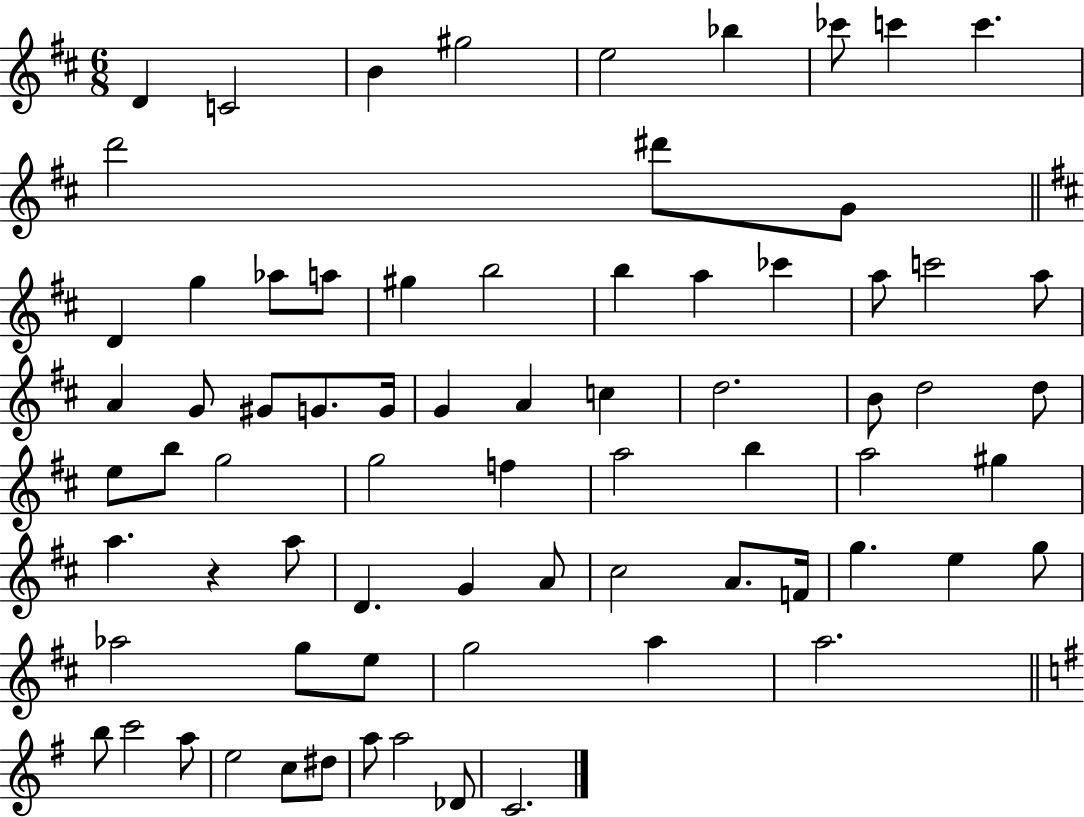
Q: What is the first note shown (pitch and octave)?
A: D4